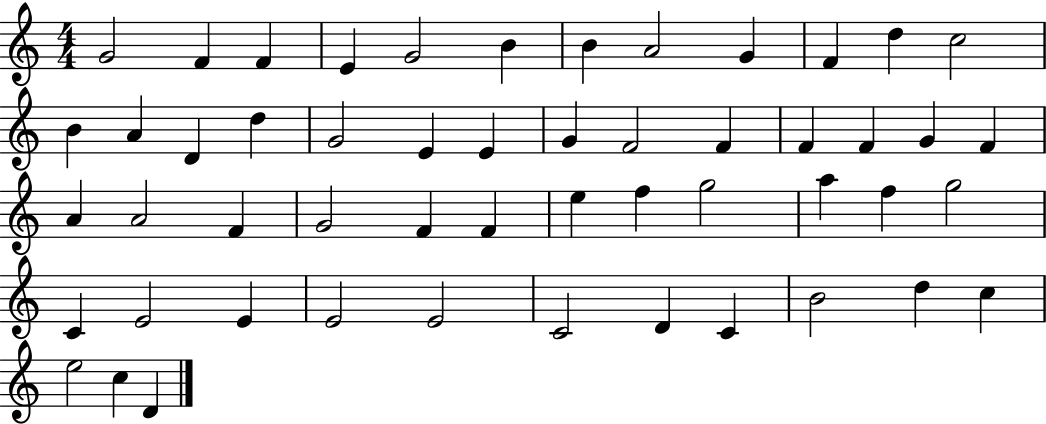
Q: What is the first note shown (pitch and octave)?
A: G4